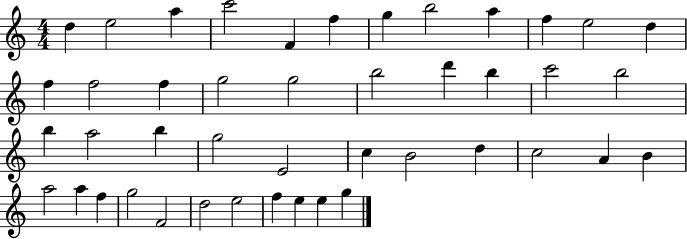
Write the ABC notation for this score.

X:1
T:
M:4/4
L:1/8
K:C
d2 e4 a2 | c'4 F2 f2 | g2 b4 a2 | f2 e4 d2 |
f2 f4 f2 | g4 g4 | b4 d'2 b2 | c'4 b4 |
b2 a4 b2 | g4 E4 | c2 B4 d2 | c4 A2 B2 |
a4 a2 f2 | g4 F4 | d4 e4 | f2 e2 e2 g2 |]